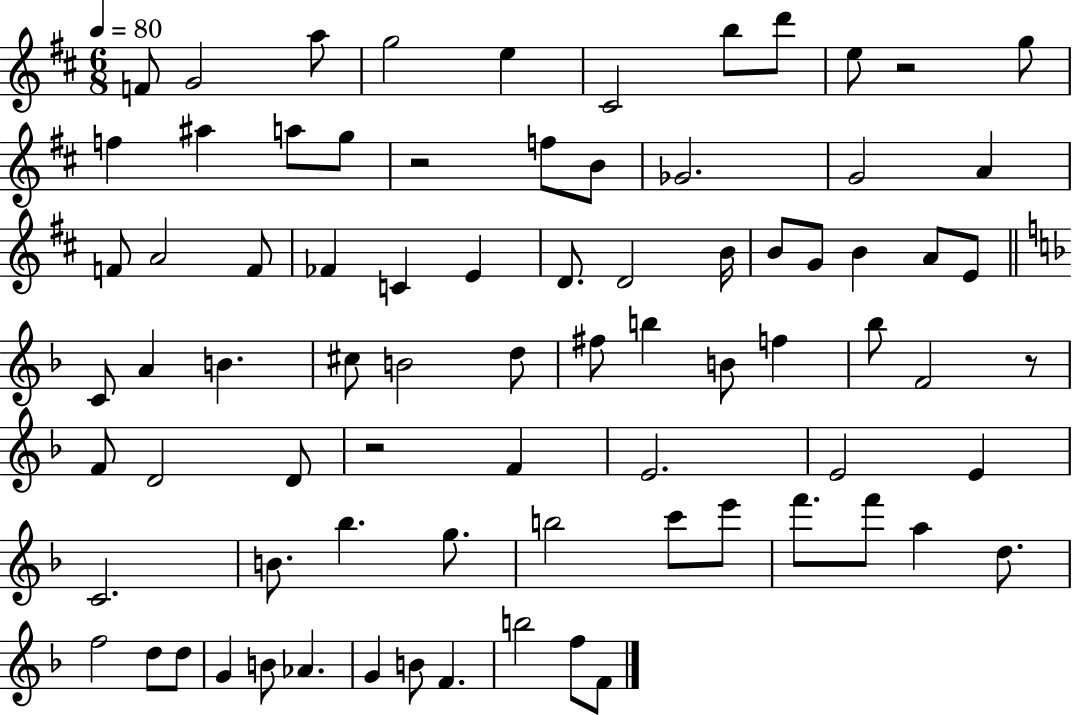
{
  \clef treble
  \numericTimeSignature
  \time 6/8
  \key d \major
  \tempo 4 = 80
  f'8 g'2 a''8 | g''2 e''4 | cis'2 b''8 d'''8 | e''8 r2 g''8 | \break f''4 ais''4 a''8 g''8 | r2 f''8 b'8 | ges'2. | g'2 a'4 | \break f'8 a'2 f'8 | fes'4 c'4 e'4 | d'8. d'2 b'16 | b'8 g'8 b'4 a'8 e'8 | \break \bar "||" \break \key f \major c'8 a'4 b'4. | cis''8 b'2 d''8 | fis''8 b''4 b'8 f''4 | bes''8 f'2 r8 | \break f'8 d'2 d'8 | r2 f'4 | e'2. | e'2 e'4 | \break c'2. | b'8. bes''4. g''8. | b''2 c'''8 e'''8 | f'''8. f'''8 a''4 d''8. | \break f''2 d''8 d''8 | g'4 b'8 aes'4. | g'4 b'8 f'4. | b''2 f''8 f'8 | \break \bar "|."
}